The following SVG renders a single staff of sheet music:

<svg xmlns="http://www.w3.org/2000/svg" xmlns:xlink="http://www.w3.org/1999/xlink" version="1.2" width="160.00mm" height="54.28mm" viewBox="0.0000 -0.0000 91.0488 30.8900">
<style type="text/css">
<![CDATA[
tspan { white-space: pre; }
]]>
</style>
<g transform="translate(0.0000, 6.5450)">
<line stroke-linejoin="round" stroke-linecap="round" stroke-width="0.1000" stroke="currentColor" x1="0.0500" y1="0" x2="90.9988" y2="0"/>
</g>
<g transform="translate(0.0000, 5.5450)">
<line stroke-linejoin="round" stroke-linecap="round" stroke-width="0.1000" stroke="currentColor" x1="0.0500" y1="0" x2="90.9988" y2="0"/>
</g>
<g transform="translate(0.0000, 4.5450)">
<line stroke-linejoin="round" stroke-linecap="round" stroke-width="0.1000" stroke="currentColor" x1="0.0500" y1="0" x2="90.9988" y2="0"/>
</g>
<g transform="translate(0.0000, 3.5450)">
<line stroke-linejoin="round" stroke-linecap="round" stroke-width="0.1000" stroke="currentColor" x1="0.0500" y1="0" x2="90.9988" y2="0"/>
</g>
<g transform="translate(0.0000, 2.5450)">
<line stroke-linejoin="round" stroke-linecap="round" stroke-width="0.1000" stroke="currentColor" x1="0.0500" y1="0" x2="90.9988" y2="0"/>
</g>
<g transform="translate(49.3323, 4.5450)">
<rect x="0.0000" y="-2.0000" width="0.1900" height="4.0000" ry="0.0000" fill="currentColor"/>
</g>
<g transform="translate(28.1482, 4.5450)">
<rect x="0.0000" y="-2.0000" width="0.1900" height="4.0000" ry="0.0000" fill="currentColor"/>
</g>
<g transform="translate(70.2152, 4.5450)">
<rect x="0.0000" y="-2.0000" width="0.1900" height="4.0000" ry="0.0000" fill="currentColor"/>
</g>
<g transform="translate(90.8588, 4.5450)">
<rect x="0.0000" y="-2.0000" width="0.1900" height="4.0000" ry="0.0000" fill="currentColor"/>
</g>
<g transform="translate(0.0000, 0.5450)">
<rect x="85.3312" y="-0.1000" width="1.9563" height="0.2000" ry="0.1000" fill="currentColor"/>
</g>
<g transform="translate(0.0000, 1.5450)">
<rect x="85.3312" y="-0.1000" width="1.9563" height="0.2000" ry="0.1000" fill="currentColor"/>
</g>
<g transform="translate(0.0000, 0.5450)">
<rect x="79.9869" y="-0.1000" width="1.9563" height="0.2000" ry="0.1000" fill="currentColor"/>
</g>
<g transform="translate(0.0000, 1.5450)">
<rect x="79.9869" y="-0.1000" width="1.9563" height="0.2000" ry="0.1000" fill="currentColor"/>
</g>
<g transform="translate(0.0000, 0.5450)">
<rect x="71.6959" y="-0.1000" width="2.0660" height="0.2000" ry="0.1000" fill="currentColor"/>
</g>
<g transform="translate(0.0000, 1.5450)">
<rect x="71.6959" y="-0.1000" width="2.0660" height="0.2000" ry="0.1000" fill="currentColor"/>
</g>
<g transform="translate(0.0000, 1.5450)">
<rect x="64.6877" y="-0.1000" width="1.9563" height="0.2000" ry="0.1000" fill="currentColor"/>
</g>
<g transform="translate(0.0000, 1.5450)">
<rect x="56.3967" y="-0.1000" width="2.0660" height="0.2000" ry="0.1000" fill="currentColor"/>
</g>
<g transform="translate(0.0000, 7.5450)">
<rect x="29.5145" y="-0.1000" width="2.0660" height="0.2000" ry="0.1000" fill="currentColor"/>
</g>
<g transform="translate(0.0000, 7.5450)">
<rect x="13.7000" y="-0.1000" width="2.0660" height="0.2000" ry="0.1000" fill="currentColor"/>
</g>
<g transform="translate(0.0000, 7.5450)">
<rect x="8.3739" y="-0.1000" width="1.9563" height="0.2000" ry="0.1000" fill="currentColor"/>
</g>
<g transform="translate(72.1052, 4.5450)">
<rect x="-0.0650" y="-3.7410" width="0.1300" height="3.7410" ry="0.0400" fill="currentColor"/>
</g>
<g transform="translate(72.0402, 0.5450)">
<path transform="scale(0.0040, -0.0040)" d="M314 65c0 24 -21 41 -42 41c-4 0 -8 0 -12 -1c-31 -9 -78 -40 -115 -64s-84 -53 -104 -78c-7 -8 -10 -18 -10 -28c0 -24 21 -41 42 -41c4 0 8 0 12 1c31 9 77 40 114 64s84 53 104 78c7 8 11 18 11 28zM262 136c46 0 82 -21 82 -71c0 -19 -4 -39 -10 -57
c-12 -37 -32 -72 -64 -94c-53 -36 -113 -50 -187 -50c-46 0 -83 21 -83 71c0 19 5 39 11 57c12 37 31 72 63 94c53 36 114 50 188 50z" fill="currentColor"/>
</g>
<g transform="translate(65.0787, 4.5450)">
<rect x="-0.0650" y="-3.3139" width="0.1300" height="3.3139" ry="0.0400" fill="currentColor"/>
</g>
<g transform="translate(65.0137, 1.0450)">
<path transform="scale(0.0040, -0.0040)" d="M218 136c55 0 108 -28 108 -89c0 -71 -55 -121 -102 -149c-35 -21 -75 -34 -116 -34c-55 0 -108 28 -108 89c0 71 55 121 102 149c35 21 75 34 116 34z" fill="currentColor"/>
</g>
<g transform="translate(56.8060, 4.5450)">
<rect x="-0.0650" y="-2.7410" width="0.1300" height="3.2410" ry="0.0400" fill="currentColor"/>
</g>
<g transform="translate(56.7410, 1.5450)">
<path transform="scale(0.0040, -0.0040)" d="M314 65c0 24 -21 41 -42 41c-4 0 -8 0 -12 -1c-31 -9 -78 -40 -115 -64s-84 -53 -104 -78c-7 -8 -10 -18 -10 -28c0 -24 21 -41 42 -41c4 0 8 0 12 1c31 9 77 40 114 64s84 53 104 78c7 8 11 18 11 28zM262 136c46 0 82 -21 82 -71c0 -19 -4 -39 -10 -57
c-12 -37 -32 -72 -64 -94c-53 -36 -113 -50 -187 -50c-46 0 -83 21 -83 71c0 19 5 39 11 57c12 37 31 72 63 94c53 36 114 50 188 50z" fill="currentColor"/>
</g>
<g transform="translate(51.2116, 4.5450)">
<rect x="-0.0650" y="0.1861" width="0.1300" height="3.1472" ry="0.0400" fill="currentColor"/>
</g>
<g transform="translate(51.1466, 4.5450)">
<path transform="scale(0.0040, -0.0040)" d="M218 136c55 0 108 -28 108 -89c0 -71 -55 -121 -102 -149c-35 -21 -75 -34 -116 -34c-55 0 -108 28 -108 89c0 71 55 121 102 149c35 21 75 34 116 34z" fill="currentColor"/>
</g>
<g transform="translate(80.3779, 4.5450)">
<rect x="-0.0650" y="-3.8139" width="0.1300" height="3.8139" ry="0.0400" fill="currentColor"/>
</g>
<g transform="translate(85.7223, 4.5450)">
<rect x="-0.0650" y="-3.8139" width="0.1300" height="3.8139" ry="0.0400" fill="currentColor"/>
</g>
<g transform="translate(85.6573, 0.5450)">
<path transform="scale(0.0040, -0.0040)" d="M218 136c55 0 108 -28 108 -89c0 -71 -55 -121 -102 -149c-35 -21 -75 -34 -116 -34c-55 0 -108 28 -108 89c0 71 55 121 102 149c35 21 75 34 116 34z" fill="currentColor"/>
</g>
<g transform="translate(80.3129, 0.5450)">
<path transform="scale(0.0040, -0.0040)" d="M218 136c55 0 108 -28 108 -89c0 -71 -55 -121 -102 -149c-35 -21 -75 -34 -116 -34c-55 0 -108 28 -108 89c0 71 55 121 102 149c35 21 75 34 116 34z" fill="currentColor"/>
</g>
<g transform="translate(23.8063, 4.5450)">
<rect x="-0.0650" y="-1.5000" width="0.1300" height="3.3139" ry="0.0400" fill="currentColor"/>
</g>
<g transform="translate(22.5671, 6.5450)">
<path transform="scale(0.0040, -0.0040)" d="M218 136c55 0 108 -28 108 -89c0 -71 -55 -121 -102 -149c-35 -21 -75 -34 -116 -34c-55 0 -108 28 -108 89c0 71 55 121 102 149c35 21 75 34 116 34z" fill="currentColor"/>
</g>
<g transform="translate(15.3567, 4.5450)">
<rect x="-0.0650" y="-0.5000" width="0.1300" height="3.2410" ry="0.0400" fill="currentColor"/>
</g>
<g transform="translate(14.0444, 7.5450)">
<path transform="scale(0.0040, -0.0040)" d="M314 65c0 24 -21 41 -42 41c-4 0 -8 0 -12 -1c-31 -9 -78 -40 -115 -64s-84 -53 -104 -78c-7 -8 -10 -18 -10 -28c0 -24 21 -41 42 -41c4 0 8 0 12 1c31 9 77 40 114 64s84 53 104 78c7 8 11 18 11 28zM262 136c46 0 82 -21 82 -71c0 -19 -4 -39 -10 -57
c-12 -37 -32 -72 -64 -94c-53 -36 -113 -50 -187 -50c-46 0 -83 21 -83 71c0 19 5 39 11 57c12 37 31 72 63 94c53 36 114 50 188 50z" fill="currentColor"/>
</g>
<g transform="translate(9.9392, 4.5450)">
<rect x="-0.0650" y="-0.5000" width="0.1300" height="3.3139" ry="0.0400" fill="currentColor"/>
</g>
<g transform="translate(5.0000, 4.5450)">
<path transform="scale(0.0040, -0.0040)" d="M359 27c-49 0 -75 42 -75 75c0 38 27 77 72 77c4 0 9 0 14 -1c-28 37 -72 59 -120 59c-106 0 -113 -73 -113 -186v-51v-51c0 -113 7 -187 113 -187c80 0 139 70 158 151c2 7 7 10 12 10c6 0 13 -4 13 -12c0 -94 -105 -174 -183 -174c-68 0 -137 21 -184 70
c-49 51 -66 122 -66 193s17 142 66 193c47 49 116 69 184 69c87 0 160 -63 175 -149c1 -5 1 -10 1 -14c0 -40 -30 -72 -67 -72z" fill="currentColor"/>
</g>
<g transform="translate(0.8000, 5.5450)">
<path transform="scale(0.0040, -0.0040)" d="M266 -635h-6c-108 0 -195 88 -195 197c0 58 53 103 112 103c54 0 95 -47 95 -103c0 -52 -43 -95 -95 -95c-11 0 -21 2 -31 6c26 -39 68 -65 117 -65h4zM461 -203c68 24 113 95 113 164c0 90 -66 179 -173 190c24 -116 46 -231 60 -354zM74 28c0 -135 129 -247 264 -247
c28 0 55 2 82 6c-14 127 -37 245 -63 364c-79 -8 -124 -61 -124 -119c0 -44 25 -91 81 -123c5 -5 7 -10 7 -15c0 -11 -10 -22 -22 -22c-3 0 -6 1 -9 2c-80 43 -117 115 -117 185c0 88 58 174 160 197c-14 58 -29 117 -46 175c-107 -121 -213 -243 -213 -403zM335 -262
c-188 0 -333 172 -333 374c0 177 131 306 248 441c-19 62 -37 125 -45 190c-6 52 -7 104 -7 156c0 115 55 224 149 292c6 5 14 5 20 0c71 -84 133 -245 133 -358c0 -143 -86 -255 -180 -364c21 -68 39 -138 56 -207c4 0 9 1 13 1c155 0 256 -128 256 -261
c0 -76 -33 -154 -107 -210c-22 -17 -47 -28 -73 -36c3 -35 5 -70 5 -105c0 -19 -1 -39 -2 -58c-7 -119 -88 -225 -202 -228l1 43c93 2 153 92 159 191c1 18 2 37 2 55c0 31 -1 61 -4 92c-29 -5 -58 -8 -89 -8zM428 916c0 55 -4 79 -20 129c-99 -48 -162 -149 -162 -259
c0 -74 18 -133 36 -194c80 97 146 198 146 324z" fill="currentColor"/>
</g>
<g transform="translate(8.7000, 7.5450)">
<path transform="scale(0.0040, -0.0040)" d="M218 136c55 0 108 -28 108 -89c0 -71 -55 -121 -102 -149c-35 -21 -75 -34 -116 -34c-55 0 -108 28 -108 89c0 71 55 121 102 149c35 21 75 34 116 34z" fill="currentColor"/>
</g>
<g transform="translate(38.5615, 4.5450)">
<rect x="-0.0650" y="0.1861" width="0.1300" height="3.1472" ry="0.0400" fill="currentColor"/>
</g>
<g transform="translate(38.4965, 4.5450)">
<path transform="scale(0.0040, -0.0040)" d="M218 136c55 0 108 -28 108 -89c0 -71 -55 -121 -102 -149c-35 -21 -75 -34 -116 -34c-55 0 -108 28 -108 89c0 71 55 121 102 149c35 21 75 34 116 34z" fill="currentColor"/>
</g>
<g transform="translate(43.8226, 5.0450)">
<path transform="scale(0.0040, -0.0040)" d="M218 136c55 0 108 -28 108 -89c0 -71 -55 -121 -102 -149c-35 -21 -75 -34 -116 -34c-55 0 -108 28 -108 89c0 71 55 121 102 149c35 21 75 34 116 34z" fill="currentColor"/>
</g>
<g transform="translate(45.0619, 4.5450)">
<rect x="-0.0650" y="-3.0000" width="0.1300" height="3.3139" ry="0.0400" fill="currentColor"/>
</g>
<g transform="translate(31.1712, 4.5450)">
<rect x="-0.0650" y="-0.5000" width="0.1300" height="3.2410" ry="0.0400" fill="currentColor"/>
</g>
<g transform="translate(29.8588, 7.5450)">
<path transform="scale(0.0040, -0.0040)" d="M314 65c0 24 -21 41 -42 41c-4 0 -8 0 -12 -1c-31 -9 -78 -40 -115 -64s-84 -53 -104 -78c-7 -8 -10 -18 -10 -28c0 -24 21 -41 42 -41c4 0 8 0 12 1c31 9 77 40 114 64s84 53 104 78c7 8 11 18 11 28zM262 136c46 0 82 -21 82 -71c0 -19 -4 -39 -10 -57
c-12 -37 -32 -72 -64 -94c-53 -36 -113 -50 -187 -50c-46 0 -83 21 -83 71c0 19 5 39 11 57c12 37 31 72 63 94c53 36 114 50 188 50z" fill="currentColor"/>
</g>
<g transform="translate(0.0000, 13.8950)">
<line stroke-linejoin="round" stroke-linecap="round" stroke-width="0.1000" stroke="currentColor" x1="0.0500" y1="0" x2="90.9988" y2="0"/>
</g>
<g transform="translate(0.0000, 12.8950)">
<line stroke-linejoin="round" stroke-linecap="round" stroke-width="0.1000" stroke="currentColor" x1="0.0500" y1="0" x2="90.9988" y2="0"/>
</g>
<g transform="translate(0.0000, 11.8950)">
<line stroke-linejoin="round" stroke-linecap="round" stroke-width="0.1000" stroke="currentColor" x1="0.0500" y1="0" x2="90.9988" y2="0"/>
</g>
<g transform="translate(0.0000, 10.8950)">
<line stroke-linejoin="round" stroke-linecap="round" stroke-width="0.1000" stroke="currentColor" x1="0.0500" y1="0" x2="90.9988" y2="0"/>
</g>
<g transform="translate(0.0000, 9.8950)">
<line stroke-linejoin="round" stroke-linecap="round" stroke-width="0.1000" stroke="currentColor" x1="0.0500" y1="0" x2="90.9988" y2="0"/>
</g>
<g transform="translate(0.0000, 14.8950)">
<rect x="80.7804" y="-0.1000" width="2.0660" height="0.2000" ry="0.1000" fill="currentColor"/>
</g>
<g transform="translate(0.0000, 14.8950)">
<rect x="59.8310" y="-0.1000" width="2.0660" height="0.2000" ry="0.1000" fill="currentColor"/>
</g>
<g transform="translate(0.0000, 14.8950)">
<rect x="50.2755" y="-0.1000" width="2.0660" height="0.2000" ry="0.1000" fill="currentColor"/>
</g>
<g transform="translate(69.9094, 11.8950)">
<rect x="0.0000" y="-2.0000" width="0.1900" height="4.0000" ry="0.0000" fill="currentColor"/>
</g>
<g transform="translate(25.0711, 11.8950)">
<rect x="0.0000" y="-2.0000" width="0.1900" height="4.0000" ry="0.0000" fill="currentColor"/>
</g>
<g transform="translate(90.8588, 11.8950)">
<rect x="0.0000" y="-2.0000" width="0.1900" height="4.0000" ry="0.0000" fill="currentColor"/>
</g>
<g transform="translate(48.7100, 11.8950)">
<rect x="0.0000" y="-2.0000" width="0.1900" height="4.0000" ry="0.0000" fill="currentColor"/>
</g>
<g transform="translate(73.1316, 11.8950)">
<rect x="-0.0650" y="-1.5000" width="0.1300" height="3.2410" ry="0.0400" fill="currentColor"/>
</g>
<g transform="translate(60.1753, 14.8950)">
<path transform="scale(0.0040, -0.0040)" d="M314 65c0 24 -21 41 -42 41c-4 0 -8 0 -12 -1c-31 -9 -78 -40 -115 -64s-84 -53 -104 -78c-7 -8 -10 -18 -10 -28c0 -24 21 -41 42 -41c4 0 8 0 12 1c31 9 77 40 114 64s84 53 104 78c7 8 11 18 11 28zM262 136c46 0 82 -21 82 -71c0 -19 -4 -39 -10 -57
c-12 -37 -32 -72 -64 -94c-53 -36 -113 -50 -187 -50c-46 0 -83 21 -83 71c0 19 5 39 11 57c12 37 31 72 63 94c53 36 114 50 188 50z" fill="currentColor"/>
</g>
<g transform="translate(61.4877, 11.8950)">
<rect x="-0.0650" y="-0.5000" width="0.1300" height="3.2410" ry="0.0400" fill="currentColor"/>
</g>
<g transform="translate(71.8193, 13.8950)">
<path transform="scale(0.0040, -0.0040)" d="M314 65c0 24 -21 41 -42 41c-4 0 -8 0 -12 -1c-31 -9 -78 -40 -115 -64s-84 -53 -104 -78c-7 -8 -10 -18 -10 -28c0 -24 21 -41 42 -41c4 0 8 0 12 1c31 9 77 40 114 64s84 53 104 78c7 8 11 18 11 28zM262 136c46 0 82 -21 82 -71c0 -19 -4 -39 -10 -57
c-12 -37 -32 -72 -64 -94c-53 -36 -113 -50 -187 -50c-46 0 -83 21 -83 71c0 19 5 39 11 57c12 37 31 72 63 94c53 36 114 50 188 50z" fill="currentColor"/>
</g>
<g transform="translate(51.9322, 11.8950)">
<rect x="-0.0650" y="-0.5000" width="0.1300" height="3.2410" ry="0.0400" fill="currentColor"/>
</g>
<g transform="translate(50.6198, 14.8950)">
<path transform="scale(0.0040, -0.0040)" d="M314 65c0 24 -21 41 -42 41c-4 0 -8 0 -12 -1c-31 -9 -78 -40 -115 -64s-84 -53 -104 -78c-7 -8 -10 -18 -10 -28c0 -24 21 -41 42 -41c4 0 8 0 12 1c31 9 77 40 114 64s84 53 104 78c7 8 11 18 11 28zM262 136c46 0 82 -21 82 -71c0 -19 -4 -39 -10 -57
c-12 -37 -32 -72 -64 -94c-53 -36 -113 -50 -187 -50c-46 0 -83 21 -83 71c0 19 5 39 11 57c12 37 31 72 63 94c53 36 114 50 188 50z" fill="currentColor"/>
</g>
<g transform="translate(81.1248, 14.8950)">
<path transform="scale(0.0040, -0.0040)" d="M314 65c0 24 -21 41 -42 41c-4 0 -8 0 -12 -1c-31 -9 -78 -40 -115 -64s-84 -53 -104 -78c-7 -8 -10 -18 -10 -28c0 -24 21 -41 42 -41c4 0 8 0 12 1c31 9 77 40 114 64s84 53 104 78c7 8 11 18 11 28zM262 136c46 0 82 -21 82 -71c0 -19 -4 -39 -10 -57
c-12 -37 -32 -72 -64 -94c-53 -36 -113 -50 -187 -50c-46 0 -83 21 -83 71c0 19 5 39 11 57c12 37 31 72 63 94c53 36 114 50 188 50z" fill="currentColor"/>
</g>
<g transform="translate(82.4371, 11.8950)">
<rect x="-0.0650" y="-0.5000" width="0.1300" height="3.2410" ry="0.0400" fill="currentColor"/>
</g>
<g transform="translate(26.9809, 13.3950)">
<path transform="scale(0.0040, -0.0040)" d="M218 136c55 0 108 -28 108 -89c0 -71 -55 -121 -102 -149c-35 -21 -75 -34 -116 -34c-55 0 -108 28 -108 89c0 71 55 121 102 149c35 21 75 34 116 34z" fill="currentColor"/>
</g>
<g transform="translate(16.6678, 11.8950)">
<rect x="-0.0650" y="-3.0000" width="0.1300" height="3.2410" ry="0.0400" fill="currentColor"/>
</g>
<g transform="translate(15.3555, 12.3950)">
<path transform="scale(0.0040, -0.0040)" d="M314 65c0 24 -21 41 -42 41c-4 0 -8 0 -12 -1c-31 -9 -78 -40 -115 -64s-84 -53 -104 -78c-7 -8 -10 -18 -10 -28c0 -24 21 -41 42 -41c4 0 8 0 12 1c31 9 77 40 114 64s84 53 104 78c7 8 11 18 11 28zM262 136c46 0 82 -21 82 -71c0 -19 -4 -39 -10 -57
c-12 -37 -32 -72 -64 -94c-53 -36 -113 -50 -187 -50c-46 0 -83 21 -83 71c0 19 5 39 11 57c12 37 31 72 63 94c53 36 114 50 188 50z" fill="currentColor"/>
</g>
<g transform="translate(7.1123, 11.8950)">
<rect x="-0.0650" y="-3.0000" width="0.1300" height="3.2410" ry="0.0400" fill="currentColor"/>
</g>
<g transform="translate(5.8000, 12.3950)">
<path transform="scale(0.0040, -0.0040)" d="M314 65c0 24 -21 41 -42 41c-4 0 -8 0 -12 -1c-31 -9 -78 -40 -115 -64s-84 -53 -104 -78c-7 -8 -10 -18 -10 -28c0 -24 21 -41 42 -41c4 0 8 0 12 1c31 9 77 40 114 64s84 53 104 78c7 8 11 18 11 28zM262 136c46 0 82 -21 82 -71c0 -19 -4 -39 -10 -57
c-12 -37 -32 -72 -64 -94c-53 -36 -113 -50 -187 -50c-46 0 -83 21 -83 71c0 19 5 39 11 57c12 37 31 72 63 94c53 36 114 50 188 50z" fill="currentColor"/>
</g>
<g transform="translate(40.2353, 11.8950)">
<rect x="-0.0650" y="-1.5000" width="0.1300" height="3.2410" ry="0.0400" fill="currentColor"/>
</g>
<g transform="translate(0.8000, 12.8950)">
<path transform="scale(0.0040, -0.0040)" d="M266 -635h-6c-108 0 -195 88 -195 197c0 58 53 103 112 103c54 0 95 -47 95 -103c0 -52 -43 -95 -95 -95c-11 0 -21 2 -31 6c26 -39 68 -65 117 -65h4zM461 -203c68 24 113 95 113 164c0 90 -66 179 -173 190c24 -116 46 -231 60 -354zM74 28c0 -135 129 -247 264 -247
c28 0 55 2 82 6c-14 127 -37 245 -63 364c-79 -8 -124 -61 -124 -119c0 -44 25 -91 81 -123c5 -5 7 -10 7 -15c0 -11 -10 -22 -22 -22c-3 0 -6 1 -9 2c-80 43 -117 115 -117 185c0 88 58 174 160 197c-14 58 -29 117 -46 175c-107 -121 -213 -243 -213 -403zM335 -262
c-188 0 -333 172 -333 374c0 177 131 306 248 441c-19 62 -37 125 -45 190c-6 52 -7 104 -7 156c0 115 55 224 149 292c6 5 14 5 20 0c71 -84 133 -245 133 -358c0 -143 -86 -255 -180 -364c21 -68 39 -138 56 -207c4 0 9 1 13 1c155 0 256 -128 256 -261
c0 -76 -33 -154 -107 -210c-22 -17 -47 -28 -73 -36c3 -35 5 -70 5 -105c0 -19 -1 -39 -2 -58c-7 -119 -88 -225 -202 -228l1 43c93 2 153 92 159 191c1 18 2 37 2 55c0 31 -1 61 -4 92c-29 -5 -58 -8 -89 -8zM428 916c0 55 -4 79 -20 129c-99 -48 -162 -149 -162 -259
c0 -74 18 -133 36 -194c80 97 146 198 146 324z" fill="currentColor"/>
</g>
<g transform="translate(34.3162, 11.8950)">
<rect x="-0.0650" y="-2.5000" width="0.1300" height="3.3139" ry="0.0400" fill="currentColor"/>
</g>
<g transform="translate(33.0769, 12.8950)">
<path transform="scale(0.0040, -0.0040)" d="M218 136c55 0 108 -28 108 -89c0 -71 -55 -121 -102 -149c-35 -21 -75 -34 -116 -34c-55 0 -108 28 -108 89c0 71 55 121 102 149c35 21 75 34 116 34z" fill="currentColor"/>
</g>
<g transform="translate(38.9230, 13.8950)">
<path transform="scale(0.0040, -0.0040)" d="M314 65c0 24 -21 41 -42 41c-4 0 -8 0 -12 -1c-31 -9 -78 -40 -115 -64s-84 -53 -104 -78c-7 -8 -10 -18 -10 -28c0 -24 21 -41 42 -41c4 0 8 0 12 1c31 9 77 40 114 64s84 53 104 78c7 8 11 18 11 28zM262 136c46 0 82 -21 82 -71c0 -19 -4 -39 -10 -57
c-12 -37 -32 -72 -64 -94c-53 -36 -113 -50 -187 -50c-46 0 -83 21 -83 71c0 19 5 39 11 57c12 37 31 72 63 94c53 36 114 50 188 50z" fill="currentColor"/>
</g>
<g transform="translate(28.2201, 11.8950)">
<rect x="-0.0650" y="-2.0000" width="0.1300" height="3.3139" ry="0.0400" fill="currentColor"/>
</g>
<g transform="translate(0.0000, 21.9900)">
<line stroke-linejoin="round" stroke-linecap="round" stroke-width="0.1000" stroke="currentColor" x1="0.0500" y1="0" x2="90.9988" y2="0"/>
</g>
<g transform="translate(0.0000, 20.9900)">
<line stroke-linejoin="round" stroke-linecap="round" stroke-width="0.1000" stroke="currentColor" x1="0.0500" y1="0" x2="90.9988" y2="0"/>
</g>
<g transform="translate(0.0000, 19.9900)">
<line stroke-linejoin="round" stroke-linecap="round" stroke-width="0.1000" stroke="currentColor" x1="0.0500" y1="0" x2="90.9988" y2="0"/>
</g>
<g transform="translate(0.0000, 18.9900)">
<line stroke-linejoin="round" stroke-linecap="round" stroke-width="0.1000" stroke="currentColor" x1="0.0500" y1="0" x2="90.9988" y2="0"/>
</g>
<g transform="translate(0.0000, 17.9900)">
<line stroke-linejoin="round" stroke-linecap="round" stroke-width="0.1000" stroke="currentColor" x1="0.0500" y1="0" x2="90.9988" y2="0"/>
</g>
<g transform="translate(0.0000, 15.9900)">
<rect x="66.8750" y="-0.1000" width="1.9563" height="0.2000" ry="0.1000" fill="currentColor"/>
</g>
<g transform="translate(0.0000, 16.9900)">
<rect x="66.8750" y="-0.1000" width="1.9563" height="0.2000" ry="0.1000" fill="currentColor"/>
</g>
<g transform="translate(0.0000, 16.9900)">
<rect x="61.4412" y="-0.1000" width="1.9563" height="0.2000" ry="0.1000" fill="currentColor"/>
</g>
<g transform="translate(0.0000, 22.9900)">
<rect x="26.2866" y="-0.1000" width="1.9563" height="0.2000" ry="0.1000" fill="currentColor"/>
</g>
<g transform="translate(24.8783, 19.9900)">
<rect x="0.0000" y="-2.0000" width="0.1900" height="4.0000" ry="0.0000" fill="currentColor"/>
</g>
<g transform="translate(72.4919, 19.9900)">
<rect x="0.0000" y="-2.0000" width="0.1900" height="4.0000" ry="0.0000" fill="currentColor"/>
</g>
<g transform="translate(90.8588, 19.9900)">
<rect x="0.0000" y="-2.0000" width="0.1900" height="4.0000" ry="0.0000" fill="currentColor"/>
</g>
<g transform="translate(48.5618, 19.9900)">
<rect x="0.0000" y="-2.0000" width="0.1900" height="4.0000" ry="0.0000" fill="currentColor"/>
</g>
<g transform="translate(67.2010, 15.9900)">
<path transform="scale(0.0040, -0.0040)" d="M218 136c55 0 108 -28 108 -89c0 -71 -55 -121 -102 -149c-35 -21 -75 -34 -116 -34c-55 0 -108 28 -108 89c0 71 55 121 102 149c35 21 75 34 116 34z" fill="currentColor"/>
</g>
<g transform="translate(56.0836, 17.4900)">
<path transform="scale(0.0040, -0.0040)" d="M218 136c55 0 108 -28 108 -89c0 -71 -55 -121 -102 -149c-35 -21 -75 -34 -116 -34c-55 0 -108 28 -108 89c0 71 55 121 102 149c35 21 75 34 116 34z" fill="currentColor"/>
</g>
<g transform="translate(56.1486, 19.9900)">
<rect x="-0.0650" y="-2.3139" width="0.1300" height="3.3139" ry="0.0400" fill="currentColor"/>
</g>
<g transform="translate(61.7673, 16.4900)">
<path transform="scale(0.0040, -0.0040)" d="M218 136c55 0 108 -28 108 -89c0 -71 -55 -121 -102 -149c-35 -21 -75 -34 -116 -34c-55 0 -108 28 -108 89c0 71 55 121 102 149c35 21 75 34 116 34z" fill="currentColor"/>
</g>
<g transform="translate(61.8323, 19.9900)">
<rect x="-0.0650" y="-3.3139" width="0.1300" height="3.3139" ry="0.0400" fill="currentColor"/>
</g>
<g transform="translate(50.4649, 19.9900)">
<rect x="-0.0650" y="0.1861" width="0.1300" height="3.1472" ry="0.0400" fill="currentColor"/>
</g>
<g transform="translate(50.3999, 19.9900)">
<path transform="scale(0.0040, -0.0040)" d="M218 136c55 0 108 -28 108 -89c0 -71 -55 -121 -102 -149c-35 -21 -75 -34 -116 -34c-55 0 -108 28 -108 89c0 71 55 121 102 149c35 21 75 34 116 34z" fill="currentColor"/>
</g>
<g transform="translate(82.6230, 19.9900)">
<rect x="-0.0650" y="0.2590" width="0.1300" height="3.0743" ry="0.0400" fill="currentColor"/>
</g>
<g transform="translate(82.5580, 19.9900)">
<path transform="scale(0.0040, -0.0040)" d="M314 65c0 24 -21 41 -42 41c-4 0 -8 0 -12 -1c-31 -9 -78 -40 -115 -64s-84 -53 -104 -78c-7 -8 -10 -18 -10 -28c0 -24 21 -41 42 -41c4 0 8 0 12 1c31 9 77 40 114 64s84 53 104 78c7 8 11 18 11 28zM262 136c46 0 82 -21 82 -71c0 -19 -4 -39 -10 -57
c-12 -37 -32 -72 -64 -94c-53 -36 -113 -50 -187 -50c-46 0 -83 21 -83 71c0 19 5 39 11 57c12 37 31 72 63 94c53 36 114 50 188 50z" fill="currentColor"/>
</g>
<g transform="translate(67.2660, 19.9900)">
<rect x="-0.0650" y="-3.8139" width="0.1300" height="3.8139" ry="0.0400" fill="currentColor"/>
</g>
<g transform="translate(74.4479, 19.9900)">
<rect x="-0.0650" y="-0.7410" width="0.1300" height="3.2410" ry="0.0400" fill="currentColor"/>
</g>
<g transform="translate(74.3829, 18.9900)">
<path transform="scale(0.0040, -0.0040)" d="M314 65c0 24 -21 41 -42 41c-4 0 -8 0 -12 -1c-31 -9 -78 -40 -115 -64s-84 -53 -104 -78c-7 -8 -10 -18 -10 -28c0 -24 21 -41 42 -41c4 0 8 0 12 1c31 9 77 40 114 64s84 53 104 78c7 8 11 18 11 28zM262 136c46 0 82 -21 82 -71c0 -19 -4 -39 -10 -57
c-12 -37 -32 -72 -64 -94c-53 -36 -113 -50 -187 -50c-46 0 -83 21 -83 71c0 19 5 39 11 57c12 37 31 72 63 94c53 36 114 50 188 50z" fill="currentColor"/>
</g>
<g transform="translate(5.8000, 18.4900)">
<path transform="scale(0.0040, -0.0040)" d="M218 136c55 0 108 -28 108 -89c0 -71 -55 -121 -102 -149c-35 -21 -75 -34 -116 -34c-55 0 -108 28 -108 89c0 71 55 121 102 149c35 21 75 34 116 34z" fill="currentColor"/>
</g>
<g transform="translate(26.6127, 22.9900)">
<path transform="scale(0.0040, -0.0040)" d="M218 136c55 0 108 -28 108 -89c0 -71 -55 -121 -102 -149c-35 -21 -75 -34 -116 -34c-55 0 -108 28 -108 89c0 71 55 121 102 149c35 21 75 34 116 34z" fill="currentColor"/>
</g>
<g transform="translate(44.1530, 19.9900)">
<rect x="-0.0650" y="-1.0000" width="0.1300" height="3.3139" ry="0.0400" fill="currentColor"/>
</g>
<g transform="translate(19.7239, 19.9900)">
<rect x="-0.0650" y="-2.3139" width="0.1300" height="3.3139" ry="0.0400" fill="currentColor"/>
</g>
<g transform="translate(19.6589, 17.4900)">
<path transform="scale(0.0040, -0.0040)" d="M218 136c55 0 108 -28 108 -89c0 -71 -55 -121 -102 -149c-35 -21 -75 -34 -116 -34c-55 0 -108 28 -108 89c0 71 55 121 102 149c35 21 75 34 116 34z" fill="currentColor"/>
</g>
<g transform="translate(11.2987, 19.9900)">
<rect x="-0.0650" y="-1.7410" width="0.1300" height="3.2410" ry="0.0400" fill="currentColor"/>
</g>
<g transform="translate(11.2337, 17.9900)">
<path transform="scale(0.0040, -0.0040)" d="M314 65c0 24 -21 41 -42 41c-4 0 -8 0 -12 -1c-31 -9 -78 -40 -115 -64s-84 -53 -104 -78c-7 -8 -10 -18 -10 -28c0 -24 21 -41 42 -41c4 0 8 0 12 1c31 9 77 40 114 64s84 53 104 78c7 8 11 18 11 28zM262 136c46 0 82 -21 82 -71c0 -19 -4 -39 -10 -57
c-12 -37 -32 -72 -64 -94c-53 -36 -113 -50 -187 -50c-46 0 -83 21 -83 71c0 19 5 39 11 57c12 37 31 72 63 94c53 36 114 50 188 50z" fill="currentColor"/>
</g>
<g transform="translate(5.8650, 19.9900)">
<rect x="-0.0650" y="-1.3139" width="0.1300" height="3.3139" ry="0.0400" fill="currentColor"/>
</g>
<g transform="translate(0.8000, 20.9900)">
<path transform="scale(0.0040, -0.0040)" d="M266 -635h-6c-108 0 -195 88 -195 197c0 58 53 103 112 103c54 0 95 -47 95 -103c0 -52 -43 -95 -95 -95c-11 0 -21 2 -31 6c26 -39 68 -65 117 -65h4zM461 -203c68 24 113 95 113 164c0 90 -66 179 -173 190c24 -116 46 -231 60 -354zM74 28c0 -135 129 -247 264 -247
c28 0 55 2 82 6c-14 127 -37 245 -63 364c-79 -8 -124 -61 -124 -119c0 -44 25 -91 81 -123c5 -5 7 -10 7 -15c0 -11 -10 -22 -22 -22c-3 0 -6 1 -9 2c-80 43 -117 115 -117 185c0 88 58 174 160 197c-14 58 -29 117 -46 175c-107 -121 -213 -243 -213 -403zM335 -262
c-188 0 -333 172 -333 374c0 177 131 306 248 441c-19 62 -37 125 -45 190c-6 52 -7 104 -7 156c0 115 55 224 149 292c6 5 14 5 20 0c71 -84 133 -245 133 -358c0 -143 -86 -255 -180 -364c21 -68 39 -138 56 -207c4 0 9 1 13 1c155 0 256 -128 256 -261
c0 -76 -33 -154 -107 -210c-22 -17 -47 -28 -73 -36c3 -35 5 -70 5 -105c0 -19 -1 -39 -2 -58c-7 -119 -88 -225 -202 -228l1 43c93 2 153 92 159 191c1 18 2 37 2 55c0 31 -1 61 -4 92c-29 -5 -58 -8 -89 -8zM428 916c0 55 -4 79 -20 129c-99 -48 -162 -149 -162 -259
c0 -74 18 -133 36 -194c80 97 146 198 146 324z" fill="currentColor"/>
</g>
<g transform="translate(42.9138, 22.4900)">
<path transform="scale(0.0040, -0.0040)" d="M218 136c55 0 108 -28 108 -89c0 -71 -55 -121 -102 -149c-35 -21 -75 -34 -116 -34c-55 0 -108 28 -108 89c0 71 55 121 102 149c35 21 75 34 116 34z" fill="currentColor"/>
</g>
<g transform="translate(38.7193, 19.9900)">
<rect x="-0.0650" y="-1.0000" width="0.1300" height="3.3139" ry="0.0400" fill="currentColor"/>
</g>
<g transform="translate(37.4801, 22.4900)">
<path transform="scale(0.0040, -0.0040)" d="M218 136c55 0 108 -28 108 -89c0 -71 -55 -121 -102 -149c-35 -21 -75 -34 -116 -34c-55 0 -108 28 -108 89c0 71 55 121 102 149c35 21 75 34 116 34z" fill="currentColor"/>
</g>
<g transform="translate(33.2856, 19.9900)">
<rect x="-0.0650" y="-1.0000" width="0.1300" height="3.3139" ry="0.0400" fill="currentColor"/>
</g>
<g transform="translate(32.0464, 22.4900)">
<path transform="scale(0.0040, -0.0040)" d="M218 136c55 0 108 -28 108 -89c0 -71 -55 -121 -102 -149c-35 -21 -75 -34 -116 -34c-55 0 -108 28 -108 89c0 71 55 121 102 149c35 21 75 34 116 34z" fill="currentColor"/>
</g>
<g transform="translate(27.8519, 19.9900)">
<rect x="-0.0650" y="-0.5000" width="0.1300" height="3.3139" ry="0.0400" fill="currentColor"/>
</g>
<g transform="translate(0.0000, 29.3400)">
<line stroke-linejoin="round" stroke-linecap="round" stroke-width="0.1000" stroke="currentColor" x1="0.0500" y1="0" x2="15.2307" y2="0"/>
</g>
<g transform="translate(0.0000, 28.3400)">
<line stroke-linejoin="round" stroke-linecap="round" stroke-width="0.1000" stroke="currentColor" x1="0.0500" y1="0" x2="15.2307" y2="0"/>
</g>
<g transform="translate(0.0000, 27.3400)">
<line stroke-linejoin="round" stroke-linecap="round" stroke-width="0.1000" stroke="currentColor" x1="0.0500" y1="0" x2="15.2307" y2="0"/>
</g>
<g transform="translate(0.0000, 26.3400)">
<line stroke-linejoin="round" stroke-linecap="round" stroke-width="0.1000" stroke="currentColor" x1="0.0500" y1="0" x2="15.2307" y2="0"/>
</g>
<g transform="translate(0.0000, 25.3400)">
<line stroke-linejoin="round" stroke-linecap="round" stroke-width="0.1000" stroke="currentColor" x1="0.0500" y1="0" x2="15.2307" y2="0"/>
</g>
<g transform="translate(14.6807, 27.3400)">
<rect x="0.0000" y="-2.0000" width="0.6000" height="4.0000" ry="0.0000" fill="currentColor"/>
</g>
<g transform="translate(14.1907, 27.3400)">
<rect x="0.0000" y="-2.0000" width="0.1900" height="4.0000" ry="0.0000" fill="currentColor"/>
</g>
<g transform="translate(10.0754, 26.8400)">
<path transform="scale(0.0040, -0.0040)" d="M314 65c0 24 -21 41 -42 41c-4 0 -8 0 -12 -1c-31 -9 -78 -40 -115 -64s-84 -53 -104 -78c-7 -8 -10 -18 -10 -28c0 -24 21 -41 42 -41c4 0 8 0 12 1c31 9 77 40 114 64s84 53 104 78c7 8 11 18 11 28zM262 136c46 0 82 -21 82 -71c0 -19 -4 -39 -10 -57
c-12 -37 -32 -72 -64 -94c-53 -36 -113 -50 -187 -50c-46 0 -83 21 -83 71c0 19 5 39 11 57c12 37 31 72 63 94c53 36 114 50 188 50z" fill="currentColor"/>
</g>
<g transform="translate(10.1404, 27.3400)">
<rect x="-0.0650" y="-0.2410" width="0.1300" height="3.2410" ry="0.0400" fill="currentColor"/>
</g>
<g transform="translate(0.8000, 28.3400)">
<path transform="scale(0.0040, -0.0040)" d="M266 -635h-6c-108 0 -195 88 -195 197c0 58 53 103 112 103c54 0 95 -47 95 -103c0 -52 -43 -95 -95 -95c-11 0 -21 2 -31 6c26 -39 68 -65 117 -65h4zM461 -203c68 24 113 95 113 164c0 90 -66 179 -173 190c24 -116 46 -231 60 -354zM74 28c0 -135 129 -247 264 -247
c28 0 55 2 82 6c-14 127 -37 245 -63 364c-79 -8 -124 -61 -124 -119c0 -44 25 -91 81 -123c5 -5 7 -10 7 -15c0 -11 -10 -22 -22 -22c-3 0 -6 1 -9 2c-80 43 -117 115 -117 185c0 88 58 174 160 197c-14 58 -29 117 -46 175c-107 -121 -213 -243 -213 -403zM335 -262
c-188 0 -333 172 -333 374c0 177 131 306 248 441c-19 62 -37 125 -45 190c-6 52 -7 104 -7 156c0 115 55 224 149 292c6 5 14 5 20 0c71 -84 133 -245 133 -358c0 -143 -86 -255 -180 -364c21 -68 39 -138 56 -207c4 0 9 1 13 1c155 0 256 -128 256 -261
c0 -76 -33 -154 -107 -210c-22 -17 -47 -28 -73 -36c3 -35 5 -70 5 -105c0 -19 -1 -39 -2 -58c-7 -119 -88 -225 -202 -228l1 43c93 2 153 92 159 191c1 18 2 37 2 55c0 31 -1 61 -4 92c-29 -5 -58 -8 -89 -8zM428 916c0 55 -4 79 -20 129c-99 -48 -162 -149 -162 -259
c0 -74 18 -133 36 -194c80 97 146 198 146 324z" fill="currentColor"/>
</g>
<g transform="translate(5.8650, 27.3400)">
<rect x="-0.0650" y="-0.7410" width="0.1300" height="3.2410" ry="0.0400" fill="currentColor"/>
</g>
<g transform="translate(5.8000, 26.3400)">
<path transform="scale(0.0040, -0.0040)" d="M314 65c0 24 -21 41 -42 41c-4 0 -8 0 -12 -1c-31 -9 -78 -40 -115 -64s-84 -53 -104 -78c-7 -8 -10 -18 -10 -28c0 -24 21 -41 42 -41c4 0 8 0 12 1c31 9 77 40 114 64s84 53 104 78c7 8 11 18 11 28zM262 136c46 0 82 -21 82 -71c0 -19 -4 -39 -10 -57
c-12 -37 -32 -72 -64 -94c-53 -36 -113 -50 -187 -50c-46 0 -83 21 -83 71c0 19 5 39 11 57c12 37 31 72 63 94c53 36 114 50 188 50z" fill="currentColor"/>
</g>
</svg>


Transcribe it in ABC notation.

X:1
T:
M:C
L:1/8
K:C
C2 C4 E2 | C4 B2 A2 | B2 a4 b2 | c'4 c'2 c'2 |
A4 A4 | F2 G2 E4 | C4 C4 | E4 C4 |
e2 f4 g2 | C2 D2 D2 D2 | B2 g2 b2 c'2 | d4 B4 |
d4 c4 |]